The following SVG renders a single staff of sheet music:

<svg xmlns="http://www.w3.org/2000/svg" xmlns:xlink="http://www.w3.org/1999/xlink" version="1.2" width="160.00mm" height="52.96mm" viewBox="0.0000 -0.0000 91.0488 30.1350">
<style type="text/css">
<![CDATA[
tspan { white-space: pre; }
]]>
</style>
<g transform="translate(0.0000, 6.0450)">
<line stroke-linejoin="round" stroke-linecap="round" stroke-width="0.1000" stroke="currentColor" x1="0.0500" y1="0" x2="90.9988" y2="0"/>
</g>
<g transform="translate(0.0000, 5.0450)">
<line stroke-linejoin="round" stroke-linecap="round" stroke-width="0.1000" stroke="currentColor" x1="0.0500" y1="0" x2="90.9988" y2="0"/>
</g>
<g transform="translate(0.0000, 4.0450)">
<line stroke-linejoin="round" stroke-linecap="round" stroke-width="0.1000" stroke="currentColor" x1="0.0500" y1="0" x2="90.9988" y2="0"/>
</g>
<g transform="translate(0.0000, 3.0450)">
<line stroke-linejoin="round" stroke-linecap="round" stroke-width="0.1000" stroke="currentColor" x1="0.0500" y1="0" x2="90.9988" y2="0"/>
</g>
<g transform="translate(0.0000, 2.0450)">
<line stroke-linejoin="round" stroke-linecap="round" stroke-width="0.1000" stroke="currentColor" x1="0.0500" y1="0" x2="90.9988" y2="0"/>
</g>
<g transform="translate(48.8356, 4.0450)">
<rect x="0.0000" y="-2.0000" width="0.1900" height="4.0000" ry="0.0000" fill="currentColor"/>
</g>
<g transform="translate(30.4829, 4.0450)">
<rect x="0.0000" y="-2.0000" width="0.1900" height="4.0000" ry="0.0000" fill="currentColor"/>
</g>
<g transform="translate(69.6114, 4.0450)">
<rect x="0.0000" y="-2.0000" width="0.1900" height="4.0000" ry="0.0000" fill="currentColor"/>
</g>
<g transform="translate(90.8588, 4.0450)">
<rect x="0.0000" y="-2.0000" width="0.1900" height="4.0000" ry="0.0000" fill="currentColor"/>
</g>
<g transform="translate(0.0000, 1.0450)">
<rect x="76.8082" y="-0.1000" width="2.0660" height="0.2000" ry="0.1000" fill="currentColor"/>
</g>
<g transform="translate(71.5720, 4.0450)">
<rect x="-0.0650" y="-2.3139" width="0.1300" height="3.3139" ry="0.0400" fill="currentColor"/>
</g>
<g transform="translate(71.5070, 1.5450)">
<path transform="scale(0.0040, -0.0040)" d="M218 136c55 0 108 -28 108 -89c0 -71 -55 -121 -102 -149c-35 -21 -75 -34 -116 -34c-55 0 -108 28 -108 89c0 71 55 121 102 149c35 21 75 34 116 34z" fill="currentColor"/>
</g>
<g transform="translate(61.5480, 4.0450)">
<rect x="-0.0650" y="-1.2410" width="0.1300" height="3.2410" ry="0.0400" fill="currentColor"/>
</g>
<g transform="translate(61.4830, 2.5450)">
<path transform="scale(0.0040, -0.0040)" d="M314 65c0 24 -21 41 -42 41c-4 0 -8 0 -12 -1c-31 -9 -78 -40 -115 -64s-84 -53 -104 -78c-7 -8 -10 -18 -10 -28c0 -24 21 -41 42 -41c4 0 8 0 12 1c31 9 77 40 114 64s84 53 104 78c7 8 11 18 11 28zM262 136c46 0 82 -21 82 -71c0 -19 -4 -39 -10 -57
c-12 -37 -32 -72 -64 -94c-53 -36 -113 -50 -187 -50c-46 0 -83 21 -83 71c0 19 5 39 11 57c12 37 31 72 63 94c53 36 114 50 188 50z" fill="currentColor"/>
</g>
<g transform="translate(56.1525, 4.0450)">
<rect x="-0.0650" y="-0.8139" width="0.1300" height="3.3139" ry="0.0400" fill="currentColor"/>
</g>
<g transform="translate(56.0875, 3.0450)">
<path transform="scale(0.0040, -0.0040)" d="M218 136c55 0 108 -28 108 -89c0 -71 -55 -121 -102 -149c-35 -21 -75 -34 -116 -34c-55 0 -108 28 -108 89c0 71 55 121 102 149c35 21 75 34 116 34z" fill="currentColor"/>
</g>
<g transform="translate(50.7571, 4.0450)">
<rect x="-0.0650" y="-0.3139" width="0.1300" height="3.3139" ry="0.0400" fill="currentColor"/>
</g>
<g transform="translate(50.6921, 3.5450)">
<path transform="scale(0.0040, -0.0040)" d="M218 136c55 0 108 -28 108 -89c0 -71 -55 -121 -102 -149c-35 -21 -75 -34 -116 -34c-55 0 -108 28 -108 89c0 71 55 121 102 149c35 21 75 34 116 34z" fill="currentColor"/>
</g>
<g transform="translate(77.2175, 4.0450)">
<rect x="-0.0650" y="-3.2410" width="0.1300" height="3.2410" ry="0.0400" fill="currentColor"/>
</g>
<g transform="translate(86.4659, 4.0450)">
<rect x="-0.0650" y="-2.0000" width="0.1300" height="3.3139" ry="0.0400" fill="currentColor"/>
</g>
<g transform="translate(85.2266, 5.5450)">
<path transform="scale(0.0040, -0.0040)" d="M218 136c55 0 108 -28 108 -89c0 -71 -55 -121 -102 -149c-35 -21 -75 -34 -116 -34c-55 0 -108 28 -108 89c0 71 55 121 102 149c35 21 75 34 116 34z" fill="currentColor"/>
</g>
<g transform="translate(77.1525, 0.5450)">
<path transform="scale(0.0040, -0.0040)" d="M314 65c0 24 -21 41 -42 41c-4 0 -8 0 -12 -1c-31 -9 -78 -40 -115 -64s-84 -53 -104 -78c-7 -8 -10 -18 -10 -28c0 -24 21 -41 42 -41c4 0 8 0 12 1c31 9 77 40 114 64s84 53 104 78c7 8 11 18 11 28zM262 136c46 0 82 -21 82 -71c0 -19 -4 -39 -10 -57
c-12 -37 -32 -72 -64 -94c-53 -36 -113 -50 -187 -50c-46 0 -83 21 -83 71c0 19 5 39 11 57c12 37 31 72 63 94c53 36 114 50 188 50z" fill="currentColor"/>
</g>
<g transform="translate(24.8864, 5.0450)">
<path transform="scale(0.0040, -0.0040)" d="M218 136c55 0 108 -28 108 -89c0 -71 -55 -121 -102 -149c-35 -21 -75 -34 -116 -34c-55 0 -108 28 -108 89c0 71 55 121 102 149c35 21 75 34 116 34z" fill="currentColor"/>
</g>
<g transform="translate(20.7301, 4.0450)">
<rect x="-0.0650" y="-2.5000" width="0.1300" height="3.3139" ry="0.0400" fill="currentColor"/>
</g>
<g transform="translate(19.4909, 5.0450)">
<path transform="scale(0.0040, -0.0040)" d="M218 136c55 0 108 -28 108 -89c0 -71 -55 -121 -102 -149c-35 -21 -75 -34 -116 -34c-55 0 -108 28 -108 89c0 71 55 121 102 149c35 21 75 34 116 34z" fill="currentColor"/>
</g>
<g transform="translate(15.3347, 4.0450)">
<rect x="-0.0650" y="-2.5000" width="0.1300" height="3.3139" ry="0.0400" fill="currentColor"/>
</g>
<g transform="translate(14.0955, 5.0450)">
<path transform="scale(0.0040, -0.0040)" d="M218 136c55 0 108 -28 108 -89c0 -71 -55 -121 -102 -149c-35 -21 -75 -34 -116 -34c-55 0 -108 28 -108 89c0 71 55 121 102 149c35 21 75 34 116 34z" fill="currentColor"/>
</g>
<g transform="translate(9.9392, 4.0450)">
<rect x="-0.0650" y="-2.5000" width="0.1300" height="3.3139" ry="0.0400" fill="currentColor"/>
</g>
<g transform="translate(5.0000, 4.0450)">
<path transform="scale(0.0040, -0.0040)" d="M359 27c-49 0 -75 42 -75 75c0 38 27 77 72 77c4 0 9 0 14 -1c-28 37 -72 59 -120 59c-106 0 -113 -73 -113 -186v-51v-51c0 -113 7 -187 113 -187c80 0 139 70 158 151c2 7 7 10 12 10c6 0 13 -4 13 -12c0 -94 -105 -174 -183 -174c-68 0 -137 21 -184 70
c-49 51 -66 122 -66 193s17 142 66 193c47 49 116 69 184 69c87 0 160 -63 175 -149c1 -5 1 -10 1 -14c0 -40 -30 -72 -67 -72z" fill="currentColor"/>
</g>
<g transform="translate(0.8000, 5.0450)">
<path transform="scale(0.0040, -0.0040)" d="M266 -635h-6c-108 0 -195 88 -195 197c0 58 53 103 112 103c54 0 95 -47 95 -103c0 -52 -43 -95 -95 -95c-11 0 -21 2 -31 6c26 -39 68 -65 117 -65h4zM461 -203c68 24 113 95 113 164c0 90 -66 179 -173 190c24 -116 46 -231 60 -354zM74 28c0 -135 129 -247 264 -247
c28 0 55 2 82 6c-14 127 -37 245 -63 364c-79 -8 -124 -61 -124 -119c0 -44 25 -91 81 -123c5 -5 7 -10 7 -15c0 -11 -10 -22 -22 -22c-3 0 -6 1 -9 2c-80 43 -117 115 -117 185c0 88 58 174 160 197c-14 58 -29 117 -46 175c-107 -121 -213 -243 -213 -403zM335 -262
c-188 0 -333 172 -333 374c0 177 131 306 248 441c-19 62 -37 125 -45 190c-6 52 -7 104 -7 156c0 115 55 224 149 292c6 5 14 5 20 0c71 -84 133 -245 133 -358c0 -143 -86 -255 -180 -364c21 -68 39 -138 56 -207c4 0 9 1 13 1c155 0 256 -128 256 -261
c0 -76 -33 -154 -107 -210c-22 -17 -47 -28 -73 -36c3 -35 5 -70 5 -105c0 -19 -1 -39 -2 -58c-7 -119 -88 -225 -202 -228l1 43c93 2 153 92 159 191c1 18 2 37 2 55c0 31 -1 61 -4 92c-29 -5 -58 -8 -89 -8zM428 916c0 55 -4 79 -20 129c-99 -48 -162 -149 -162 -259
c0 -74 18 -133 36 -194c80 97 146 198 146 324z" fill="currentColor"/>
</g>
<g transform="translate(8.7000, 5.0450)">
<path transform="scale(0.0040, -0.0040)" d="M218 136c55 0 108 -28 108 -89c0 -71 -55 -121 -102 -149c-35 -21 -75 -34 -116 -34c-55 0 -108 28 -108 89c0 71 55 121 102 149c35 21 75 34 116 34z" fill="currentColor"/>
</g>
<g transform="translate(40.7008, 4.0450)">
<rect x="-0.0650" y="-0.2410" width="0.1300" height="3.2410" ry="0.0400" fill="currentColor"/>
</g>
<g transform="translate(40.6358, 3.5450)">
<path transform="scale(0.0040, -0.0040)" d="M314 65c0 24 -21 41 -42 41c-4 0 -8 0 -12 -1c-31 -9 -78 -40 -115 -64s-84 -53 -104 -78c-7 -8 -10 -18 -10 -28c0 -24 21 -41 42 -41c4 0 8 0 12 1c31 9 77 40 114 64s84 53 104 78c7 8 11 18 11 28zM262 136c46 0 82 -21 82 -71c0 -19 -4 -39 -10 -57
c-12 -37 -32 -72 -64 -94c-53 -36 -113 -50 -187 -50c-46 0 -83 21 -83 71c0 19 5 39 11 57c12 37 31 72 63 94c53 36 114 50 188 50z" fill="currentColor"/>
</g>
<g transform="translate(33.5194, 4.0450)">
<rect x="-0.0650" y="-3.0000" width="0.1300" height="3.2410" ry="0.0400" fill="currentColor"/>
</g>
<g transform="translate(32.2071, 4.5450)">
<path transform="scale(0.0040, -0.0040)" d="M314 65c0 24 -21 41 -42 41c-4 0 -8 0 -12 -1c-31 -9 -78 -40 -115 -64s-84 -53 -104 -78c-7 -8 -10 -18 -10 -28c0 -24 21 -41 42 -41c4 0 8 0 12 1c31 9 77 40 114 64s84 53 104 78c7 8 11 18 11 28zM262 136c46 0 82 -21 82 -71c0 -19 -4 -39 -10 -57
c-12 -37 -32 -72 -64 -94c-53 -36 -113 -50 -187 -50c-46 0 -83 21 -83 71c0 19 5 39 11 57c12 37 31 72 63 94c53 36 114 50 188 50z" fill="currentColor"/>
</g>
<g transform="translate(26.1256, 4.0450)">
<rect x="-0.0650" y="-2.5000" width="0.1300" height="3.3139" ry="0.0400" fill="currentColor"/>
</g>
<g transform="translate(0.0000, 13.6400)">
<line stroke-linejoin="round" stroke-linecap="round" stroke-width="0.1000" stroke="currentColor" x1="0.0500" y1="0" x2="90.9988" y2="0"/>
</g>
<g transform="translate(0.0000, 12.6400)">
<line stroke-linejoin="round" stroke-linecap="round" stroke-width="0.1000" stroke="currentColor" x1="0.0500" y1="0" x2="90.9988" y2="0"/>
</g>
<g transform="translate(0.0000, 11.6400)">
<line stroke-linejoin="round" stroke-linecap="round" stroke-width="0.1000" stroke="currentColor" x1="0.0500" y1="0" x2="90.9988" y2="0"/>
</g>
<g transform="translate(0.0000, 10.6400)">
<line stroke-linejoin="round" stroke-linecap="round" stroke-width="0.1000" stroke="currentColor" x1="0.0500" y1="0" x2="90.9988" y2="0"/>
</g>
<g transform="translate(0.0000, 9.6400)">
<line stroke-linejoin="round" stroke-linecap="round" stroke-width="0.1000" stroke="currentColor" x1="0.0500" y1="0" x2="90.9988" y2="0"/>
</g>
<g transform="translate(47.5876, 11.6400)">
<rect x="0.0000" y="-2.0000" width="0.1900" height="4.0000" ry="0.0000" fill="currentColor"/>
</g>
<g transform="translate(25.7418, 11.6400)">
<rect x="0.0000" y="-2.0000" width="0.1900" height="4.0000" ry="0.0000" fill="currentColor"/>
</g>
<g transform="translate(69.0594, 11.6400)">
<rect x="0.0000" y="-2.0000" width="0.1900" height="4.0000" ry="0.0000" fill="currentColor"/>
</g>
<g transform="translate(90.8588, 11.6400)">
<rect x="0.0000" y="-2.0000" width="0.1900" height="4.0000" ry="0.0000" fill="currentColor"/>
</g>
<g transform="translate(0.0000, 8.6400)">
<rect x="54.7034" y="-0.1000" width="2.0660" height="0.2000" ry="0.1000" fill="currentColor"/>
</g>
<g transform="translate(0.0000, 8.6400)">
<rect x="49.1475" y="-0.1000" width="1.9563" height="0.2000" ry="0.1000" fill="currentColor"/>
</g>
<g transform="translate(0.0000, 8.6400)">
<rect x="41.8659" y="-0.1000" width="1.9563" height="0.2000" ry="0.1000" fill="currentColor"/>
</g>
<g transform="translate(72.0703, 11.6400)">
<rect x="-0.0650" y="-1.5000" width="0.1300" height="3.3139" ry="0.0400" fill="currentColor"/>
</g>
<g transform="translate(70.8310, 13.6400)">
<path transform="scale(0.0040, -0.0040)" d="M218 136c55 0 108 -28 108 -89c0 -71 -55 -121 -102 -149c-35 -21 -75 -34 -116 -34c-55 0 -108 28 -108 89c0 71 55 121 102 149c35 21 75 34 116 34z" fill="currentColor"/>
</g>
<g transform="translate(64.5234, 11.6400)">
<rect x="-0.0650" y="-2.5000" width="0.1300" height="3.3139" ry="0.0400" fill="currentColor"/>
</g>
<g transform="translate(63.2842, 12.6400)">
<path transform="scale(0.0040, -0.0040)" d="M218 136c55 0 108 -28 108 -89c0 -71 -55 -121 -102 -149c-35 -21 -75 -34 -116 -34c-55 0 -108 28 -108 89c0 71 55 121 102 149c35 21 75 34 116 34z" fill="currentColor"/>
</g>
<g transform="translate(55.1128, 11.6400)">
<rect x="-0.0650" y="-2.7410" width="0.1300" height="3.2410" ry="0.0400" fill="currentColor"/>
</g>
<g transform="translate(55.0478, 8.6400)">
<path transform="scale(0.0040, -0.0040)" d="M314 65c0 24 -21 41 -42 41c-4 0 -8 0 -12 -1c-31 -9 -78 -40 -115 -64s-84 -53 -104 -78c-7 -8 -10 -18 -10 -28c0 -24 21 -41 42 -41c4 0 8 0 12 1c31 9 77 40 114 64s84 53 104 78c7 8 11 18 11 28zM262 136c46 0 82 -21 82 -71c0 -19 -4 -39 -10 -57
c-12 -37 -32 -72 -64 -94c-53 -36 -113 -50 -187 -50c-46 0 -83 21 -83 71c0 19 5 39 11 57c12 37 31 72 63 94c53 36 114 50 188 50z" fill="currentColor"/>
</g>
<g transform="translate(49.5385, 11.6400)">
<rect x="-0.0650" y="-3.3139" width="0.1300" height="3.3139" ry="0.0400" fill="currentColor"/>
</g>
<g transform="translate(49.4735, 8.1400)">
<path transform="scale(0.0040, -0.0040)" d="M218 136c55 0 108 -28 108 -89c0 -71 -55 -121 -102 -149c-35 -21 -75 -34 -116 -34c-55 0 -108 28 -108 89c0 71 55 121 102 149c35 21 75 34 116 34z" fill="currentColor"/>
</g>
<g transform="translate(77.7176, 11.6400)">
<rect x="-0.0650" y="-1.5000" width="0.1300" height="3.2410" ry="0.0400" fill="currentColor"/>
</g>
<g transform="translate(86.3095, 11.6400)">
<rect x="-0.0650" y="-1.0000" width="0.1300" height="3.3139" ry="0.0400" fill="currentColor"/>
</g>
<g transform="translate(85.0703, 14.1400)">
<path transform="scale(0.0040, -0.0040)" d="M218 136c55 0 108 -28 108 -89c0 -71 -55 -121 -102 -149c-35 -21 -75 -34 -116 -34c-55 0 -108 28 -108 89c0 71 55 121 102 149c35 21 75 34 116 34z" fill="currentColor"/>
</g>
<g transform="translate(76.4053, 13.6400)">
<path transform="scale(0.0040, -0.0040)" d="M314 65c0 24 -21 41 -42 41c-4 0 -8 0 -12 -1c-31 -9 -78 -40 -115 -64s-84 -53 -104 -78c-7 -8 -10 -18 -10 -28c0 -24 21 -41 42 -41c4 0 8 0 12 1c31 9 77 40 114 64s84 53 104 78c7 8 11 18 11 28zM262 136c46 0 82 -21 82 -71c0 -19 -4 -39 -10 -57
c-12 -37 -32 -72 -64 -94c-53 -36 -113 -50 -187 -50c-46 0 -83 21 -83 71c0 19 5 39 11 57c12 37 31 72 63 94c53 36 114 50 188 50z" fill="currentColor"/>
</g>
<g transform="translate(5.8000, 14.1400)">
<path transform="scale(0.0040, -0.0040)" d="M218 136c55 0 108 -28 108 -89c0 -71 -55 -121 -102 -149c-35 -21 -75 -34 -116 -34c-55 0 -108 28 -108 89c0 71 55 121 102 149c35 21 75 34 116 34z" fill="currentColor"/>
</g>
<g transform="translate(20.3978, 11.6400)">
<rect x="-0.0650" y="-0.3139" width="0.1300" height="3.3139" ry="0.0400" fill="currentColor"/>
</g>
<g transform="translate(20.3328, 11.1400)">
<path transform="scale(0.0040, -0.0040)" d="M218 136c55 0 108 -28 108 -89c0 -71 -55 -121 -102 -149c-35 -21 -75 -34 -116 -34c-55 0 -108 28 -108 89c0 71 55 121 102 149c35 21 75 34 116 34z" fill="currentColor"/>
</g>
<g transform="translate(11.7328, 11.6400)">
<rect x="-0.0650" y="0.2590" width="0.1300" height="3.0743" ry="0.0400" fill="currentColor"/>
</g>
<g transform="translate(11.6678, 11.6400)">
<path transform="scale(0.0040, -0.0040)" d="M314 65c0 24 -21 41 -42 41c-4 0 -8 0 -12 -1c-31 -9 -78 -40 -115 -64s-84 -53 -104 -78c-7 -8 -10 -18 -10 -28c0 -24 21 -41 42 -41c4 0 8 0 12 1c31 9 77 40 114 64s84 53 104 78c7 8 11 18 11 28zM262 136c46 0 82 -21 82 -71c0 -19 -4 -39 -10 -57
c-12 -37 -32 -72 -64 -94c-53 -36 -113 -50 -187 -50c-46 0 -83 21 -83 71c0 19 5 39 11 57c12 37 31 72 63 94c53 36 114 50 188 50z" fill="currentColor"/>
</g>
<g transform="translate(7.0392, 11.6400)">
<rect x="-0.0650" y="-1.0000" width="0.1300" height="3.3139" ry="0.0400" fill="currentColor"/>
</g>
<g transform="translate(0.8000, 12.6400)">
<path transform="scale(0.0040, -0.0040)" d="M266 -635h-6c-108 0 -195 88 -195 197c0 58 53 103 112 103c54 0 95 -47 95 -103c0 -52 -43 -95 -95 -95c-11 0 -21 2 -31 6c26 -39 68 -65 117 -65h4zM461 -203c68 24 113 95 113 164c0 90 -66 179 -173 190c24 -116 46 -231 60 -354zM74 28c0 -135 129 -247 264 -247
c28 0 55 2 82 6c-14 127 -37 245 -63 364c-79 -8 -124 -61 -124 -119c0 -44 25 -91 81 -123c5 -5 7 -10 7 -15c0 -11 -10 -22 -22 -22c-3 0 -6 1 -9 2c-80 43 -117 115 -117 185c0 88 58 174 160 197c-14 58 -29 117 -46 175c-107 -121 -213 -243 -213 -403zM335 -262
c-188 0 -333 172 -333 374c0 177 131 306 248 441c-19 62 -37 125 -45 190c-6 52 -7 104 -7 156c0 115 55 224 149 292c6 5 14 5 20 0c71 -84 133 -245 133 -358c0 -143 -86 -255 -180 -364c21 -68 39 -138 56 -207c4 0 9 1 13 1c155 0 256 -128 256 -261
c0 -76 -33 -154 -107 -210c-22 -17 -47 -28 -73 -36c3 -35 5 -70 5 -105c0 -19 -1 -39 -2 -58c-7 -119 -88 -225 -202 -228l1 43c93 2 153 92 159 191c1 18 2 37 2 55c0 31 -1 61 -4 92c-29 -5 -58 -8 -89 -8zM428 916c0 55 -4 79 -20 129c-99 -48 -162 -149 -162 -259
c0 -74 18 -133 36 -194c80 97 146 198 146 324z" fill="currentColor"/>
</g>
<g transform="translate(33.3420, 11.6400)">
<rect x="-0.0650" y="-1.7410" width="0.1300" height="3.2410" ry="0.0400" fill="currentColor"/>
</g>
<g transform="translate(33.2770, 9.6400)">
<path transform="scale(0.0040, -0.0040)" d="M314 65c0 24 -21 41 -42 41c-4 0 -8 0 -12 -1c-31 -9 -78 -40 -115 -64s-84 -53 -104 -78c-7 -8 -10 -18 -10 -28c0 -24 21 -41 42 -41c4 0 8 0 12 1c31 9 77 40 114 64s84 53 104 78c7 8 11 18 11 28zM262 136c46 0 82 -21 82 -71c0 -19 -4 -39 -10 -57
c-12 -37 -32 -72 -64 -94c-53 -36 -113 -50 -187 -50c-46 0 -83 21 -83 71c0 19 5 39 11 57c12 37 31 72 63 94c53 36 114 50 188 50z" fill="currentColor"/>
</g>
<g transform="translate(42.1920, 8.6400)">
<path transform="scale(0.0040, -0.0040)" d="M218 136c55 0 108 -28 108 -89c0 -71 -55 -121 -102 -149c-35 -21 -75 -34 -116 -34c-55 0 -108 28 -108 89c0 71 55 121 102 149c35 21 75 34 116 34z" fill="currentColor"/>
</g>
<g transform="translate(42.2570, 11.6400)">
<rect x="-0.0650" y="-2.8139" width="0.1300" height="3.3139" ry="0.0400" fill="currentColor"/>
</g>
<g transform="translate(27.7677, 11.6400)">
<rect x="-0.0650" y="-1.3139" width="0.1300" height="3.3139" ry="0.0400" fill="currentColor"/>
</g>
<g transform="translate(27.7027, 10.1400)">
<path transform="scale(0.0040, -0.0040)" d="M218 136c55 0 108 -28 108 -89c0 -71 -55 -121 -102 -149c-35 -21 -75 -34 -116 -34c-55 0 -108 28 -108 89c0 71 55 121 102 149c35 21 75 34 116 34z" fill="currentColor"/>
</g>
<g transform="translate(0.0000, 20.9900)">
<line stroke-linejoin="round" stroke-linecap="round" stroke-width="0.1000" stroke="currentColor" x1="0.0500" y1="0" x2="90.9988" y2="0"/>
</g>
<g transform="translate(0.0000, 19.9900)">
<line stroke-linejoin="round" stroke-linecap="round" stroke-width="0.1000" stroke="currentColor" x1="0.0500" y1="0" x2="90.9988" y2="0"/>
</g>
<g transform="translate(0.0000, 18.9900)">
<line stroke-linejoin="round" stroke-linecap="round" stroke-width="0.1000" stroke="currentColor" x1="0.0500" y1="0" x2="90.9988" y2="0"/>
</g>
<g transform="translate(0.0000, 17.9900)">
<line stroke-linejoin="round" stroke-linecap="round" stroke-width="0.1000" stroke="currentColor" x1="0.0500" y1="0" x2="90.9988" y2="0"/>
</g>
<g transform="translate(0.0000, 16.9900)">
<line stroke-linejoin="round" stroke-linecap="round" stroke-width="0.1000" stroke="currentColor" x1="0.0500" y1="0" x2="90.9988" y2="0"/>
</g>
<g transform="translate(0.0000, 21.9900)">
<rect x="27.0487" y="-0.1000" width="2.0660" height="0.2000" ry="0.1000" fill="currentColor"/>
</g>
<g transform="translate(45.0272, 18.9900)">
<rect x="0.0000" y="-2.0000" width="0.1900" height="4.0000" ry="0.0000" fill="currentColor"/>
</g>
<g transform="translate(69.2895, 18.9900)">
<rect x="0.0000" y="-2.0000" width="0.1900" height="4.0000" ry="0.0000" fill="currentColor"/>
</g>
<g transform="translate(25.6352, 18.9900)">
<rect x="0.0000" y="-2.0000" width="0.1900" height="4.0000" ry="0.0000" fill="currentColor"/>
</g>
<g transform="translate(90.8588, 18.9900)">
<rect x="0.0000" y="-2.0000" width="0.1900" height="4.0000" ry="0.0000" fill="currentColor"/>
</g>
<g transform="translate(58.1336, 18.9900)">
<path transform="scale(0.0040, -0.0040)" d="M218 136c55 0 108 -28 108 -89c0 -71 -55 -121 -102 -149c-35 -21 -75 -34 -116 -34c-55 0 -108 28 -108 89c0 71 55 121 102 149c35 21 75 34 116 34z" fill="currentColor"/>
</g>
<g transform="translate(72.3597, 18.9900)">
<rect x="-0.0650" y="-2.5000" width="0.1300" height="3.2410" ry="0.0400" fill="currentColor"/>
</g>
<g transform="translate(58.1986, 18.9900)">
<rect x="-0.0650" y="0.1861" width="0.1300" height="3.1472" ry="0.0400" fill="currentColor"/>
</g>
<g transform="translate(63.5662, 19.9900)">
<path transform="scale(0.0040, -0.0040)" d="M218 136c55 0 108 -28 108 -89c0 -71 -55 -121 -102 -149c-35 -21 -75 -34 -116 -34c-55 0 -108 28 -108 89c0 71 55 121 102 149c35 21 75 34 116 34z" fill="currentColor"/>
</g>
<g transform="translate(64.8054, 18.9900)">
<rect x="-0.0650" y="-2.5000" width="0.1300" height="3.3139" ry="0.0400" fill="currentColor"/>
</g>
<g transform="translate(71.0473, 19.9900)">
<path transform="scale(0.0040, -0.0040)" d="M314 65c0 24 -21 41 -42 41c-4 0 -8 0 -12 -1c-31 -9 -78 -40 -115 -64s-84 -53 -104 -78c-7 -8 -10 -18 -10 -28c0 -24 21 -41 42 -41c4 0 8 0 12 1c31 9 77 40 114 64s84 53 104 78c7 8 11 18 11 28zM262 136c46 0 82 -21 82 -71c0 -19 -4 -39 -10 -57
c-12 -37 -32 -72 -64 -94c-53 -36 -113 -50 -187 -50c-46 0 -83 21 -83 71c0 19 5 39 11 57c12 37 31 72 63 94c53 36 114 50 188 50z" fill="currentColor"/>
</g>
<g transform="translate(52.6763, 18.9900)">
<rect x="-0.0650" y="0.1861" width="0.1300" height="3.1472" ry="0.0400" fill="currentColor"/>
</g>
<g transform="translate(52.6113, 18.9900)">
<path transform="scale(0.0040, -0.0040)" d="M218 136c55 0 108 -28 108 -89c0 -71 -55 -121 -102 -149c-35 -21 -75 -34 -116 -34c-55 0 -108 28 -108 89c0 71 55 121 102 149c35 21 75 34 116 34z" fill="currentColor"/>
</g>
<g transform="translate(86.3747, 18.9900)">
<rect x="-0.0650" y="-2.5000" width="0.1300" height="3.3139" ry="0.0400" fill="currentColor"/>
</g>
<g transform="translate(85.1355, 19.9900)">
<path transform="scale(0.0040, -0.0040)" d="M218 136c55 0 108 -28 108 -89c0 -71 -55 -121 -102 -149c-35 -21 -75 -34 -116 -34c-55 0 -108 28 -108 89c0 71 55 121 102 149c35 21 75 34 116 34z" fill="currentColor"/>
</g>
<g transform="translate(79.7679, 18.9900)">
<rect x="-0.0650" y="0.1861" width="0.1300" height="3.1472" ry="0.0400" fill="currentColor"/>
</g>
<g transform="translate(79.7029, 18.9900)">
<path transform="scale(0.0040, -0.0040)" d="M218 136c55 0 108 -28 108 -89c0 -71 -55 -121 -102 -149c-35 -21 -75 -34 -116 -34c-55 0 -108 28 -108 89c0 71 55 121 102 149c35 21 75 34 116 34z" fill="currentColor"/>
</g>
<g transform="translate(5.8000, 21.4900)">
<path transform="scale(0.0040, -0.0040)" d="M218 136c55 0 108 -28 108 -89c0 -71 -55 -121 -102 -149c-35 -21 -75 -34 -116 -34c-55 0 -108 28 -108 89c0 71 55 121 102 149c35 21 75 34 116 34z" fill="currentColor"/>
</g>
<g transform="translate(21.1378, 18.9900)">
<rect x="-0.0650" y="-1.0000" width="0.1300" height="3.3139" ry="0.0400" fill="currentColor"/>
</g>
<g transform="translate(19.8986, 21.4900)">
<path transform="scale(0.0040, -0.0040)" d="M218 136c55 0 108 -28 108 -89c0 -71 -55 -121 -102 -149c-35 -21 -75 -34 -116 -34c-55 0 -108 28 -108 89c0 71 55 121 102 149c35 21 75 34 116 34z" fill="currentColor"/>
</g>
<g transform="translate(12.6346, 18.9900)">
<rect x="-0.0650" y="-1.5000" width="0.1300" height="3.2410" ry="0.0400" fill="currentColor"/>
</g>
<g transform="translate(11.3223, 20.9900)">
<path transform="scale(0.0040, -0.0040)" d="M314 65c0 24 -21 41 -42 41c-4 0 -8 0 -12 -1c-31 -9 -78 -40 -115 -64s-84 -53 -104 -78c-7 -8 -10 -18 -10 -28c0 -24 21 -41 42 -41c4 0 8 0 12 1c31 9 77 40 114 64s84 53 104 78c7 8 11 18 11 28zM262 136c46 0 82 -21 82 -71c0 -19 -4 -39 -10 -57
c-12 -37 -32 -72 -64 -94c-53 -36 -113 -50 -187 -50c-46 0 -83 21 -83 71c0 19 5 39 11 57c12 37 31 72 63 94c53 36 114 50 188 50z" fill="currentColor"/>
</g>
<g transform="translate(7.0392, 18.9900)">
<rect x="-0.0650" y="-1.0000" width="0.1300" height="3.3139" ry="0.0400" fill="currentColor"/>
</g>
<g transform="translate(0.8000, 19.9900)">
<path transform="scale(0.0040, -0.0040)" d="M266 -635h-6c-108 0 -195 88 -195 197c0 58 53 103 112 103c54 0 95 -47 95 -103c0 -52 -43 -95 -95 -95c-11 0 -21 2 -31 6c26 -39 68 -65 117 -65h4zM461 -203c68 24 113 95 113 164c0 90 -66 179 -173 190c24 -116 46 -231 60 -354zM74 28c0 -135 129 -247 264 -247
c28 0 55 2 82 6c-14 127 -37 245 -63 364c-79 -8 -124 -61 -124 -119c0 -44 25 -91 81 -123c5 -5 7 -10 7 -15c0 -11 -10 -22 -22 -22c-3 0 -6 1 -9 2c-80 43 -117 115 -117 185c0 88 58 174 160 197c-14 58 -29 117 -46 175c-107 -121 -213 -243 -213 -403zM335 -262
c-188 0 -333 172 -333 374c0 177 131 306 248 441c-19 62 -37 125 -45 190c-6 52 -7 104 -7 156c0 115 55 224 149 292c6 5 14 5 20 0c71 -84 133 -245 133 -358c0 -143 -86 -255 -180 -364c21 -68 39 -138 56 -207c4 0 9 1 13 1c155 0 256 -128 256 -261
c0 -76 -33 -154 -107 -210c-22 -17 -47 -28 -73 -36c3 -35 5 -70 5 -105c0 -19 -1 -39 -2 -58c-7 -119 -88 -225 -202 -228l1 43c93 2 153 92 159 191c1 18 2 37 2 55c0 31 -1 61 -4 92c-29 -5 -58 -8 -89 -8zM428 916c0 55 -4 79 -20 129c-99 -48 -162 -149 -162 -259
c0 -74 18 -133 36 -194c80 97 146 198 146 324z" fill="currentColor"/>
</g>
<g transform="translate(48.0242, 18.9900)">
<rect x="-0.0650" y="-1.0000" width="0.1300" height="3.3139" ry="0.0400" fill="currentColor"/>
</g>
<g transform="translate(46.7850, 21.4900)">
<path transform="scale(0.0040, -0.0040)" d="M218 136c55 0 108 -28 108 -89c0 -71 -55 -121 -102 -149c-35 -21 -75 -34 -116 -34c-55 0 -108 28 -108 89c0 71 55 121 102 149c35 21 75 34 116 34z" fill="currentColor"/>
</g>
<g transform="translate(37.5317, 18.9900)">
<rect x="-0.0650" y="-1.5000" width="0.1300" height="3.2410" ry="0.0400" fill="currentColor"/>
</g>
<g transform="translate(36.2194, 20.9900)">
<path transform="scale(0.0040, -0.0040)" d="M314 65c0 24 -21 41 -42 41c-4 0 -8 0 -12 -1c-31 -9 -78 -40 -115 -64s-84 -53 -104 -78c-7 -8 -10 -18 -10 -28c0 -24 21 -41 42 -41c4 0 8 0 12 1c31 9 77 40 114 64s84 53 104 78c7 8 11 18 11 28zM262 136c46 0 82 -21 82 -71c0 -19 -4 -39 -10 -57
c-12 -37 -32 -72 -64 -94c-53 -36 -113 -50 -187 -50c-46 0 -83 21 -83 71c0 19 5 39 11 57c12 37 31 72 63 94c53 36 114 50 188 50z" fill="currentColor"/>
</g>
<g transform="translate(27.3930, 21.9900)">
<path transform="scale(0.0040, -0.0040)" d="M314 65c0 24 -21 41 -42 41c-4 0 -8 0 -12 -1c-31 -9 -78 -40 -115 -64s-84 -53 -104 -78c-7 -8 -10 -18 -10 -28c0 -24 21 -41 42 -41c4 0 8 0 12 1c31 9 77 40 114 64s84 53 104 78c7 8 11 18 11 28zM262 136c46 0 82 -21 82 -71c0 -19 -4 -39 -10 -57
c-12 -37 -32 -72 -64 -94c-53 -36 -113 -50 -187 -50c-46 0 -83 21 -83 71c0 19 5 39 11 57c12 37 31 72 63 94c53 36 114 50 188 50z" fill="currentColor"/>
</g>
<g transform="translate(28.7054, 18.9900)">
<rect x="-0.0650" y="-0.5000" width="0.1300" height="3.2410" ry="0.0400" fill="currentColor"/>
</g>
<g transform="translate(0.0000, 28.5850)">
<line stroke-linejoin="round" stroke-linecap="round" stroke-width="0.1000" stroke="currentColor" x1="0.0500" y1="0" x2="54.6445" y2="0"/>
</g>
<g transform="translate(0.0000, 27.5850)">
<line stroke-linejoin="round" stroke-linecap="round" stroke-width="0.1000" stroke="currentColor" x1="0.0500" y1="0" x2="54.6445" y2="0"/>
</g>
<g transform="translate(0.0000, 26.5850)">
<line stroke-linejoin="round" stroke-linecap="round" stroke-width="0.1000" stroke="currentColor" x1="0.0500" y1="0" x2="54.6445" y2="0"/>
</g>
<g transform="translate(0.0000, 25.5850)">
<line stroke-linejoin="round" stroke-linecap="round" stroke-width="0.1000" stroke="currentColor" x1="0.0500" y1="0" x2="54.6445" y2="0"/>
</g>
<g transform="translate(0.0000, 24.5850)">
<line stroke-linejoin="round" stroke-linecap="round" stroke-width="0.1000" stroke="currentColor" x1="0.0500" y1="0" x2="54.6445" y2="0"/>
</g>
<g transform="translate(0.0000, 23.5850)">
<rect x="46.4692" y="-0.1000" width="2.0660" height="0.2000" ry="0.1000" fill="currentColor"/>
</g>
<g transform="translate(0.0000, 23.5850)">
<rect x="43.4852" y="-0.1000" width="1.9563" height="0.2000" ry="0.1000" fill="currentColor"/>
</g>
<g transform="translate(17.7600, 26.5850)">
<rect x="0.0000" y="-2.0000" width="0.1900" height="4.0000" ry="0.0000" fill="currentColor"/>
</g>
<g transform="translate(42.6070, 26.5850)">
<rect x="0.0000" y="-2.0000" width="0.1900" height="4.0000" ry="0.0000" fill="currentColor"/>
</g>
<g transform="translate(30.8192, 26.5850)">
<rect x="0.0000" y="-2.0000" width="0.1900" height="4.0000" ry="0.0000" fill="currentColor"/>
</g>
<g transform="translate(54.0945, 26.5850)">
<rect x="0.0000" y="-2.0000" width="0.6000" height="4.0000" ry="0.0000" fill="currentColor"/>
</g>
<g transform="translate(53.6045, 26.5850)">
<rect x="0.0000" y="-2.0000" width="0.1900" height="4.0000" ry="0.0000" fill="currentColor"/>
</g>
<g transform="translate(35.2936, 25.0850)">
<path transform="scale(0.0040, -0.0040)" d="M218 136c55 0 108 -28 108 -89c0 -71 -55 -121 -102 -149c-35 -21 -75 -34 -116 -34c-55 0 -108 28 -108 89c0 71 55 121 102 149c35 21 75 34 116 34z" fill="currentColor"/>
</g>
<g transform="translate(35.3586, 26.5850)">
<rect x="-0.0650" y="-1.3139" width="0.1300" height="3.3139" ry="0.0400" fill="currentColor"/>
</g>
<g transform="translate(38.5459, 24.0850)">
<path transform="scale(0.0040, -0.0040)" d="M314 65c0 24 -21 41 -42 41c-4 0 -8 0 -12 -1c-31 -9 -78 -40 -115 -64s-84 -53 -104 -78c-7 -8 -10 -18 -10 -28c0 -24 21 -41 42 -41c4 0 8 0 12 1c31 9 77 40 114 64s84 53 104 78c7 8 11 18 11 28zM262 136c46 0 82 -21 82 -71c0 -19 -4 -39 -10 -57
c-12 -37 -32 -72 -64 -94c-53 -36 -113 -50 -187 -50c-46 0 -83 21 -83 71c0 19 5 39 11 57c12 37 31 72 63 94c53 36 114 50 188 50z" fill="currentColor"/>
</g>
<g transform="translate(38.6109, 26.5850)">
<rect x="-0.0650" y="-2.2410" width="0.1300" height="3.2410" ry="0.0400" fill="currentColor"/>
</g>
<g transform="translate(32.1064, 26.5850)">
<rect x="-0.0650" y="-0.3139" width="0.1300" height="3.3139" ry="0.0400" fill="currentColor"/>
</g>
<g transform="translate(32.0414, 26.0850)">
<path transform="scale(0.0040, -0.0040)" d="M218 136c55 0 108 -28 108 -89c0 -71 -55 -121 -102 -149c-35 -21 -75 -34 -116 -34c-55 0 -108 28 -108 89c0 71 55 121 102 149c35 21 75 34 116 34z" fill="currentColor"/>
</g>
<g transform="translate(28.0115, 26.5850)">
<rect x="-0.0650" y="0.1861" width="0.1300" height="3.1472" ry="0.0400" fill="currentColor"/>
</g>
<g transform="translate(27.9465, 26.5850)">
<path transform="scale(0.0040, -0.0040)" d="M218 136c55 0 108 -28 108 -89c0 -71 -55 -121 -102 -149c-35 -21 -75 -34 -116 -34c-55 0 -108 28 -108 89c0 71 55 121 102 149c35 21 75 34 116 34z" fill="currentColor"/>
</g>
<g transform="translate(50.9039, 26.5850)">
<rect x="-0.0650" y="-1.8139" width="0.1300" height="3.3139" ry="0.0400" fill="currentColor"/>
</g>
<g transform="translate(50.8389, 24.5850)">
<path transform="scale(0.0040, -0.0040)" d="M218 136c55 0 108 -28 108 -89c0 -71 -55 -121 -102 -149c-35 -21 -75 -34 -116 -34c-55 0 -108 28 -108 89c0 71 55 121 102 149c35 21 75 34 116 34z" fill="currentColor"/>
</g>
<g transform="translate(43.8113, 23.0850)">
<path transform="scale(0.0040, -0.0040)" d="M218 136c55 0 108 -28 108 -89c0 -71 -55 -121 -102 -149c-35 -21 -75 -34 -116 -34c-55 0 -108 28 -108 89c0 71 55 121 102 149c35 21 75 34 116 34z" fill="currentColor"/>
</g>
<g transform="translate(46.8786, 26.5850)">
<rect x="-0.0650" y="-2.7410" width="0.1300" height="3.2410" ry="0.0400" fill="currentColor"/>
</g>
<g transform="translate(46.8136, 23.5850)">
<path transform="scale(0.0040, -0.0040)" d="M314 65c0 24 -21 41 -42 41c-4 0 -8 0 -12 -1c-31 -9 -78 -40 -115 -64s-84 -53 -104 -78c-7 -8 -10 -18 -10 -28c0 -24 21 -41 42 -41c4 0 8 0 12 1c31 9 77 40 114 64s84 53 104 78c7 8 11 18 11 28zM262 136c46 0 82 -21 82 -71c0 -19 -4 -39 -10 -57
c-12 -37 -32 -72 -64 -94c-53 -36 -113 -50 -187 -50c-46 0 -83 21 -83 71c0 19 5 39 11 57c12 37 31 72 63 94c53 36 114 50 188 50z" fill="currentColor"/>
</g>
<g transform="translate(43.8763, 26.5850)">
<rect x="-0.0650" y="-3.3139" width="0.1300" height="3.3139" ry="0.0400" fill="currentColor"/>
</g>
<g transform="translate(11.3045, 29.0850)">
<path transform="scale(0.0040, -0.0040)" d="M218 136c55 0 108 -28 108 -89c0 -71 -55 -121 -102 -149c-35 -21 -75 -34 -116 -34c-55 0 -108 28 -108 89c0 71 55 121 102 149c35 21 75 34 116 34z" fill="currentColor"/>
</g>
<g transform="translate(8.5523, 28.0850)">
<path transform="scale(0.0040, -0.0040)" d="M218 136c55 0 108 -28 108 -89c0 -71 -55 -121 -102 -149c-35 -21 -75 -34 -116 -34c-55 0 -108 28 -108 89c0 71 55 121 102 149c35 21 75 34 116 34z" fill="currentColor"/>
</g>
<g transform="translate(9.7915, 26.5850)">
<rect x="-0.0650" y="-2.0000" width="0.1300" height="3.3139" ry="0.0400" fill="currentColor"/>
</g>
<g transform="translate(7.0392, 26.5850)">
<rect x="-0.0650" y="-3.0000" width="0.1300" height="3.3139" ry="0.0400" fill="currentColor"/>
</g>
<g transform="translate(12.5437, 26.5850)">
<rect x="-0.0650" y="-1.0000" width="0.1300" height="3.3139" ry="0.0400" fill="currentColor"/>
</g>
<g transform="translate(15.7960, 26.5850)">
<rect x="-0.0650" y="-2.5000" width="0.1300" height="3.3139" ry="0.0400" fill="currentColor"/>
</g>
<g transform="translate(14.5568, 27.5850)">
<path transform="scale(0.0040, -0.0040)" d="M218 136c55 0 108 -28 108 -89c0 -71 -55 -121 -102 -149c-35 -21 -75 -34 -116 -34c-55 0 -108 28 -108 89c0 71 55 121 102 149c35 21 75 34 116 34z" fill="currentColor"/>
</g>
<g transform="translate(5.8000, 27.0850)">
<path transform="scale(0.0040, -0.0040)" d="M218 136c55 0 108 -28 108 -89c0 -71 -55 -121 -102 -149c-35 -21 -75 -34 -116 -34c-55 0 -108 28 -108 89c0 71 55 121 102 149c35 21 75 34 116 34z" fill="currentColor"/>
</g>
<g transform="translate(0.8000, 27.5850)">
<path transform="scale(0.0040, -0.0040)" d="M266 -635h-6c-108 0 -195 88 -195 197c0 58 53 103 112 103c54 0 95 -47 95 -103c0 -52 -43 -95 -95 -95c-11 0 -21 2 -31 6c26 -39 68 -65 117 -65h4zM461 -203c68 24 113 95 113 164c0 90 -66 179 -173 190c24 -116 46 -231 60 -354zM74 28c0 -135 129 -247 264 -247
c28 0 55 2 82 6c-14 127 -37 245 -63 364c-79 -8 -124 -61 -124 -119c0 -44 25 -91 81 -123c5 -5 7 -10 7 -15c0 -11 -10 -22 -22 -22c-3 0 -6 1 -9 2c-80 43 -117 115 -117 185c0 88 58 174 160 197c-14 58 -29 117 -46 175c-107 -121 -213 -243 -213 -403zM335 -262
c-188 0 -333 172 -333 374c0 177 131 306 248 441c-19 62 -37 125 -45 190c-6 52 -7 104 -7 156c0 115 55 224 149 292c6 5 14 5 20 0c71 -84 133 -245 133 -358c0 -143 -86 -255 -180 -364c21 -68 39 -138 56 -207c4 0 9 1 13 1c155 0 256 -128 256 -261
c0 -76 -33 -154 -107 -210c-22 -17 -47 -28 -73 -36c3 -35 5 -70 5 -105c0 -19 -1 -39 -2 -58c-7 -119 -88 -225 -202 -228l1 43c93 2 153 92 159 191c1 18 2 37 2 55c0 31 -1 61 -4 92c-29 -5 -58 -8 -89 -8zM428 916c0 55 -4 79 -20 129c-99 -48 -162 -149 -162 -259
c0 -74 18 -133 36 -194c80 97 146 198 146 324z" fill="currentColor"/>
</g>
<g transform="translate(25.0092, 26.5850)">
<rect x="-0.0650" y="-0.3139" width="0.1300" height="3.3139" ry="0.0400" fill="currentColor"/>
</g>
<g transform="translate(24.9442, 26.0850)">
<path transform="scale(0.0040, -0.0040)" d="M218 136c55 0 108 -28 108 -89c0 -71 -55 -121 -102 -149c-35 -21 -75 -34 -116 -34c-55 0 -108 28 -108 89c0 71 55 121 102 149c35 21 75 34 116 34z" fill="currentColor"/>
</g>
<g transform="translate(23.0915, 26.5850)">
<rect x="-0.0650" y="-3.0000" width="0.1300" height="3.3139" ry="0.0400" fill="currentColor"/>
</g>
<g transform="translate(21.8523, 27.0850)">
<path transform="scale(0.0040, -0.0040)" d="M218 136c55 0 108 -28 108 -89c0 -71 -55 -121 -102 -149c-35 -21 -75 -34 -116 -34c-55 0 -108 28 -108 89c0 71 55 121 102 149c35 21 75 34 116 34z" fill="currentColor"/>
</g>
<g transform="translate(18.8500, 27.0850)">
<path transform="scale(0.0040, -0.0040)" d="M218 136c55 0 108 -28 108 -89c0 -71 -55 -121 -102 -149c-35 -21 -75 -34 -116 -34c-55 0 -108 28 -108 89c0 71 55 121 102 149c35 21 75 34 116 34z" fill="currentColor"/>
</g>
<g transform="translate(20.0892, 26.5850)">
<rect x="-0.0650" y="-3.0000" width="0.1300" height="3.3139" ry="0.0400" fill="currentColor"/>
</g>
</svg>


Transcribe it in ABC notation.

X:1
T:
M:C
L:1/8
K:C
G2 G2 G2 G2 | A4 c4 | c2 d2 e4 | g2 b4 F2 |
D2 B4 c2 | e2 f4 a2 | b2 a4 G2 | E2 E4 D2 |
D2 E4 D2 | C4 E4 | D2 B2 B2 G2 | G4 B2 G2 |
A2 F2 D2 G2 | A2 A2 c2 B2 | c2 e2 g4 | b2 a4 f2 |]